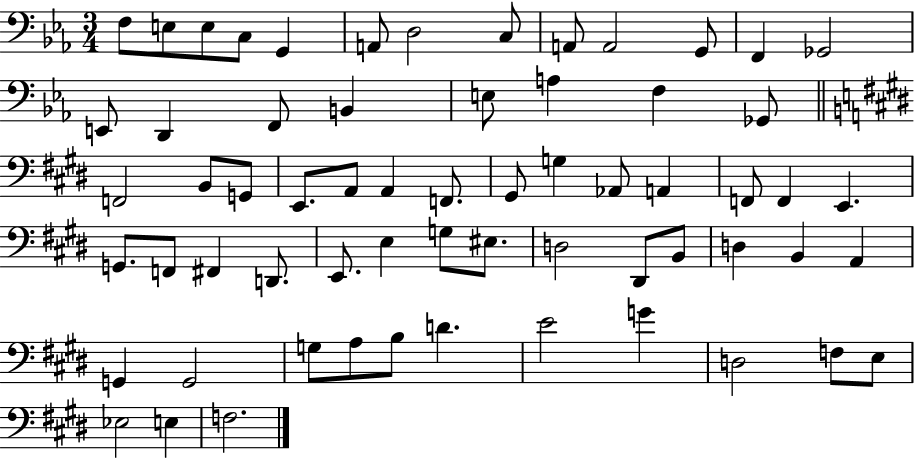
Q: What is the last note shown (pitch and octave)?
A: F3